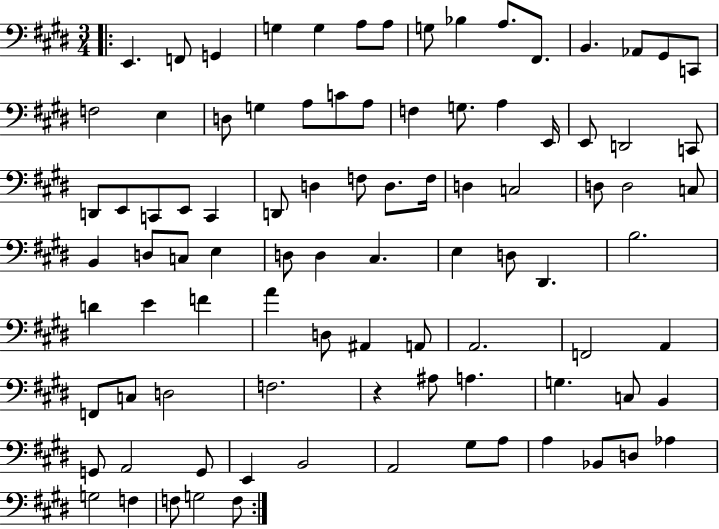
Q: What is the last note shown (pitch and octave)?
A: F3